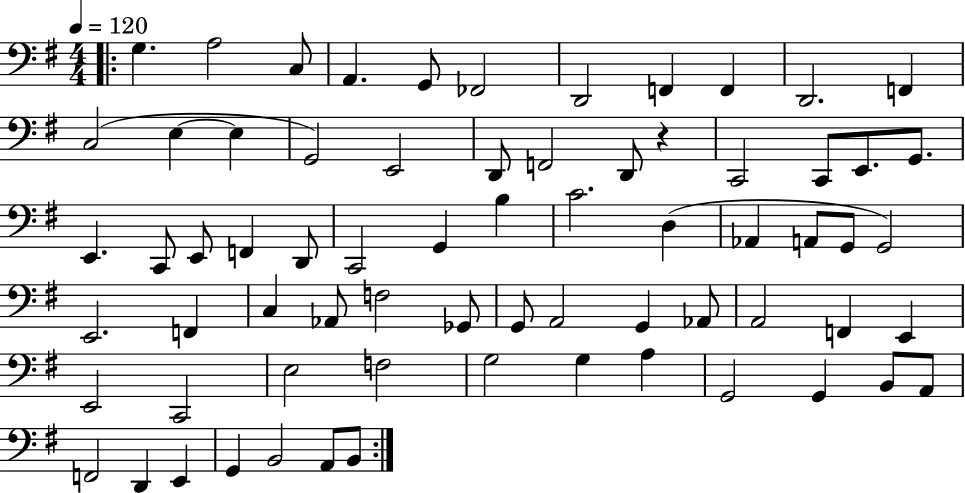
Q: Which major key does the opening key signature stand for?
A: G major